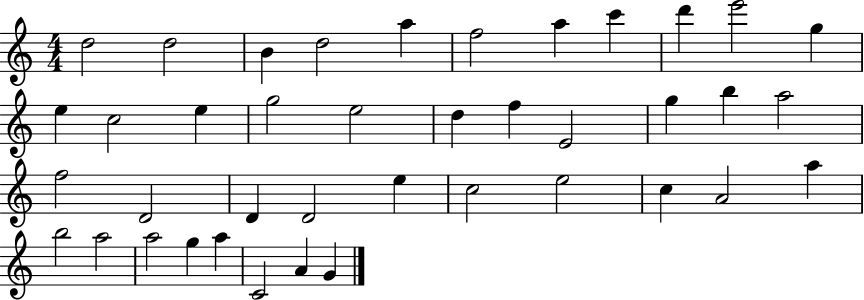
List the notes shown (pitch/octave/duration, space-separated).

D5/h D5/h B4/q D5/h A5/q F5/h A5/q C6/q D6/q E6/h G5/q E5/q C5/h E5/q G5/h E5/h D5/q F5/q E4/h G5/q B5/q A5/h F5/h D4/h D4/q D4/h E5/q C5/h E5/h C5/q A4/h A5/q B5/h A5/h A5/h G5/q A5/q C4/h A4/q G4/q